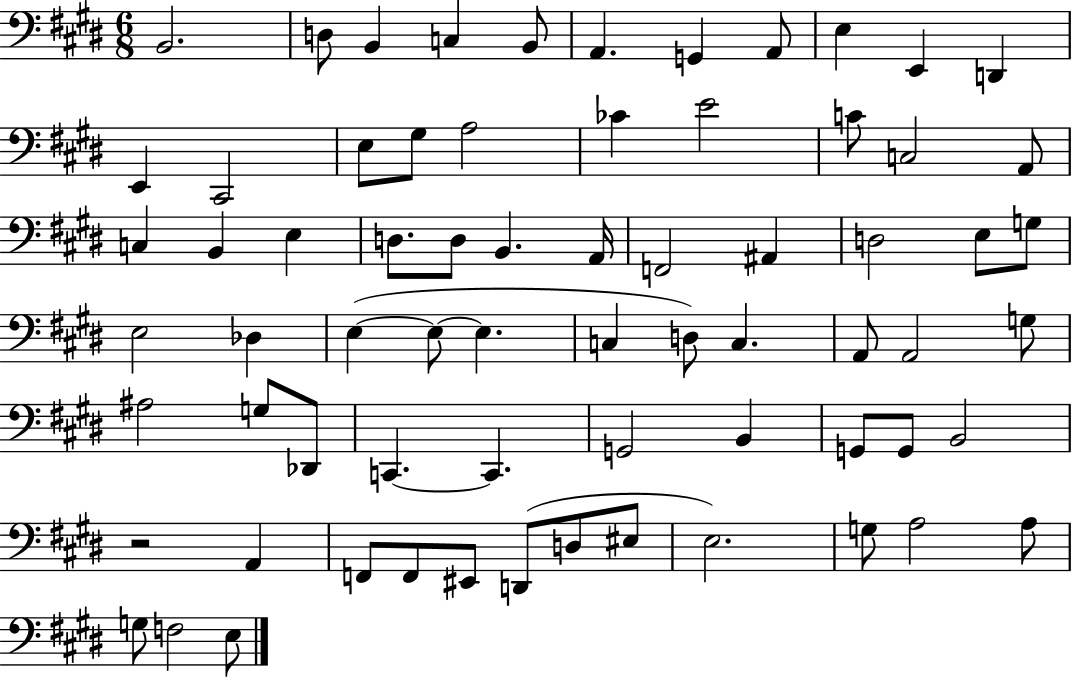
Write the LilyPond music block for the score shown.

{
  \clef bass
  \numericTimeSignature
  \time 6/8
  \key e \major
  b,2. | d8 b,4 c4 b,8 | a,4. g,4 a,8 | e4 e,4 d,4 | \break e,4 cis,2 | e8 gis8 a2 | ces'4 e'2 | c'8 c2 a,8 | \break c4 b,4 e4 | d8. d8 b,4. a,16 | f,2 ais,4 | d2 e8 g8 | \break e2 des4 | e4~( e8~ e4. | c4 d8) c4. | a,8 a,2 g8 | \break ais2 g8 des,8 | c,4.~ c,4. | g,2 b,4 | g,8 g,8 b,2 | \break r2 a,4 | f,8 f,8 eis,8 d,8( d8 eis8 | e2.) | g8 a2 a8 | \break g8 f2 e8 | \bar "|."
}